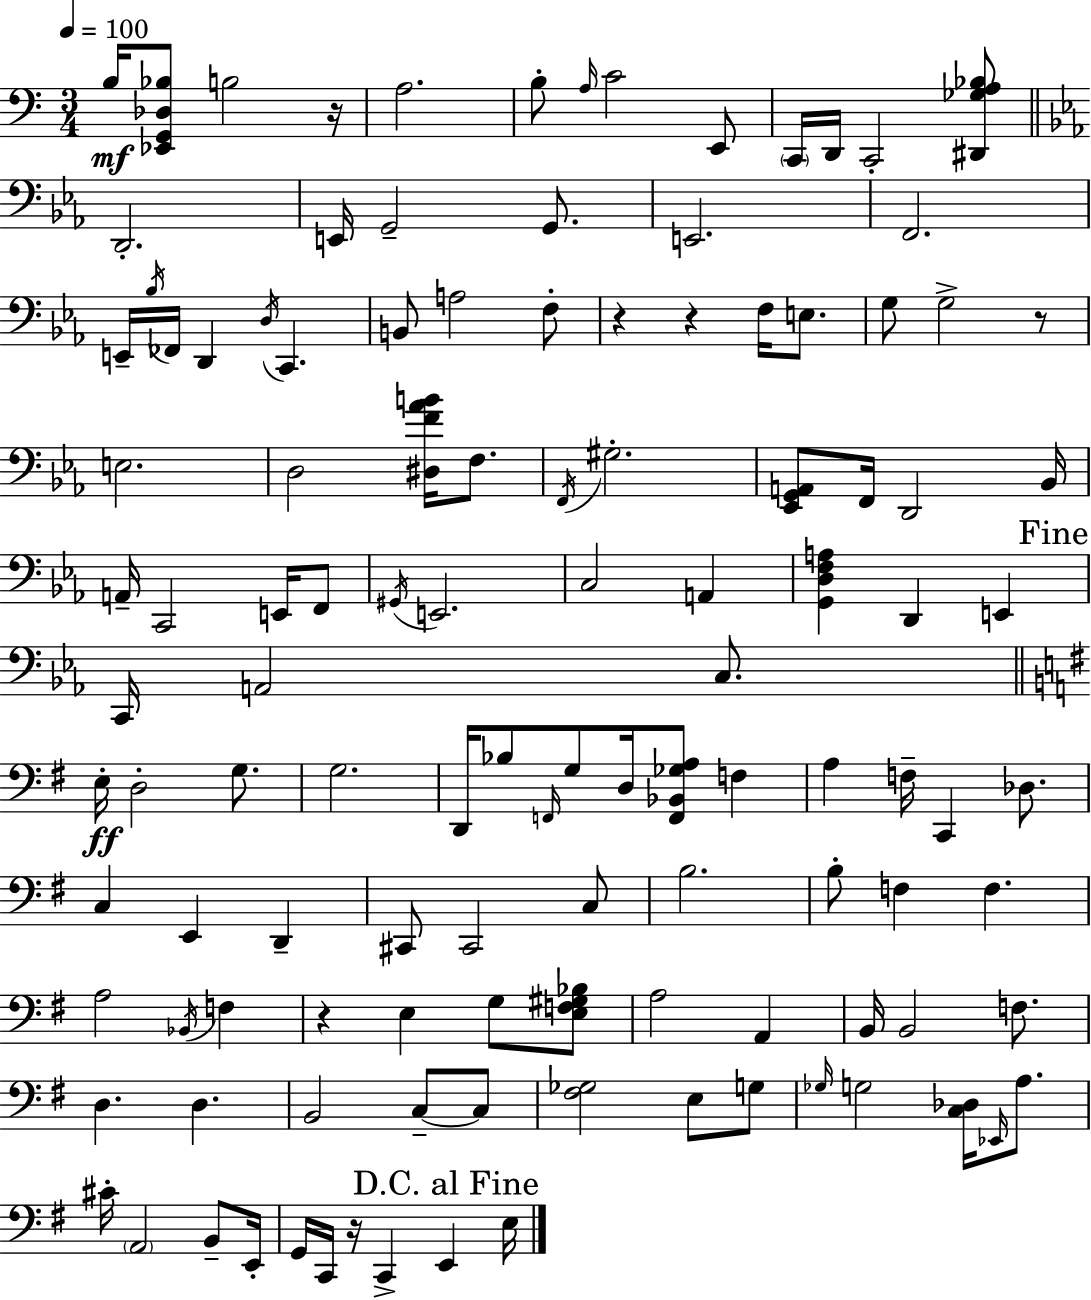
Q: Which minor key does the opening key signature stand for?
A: A minor